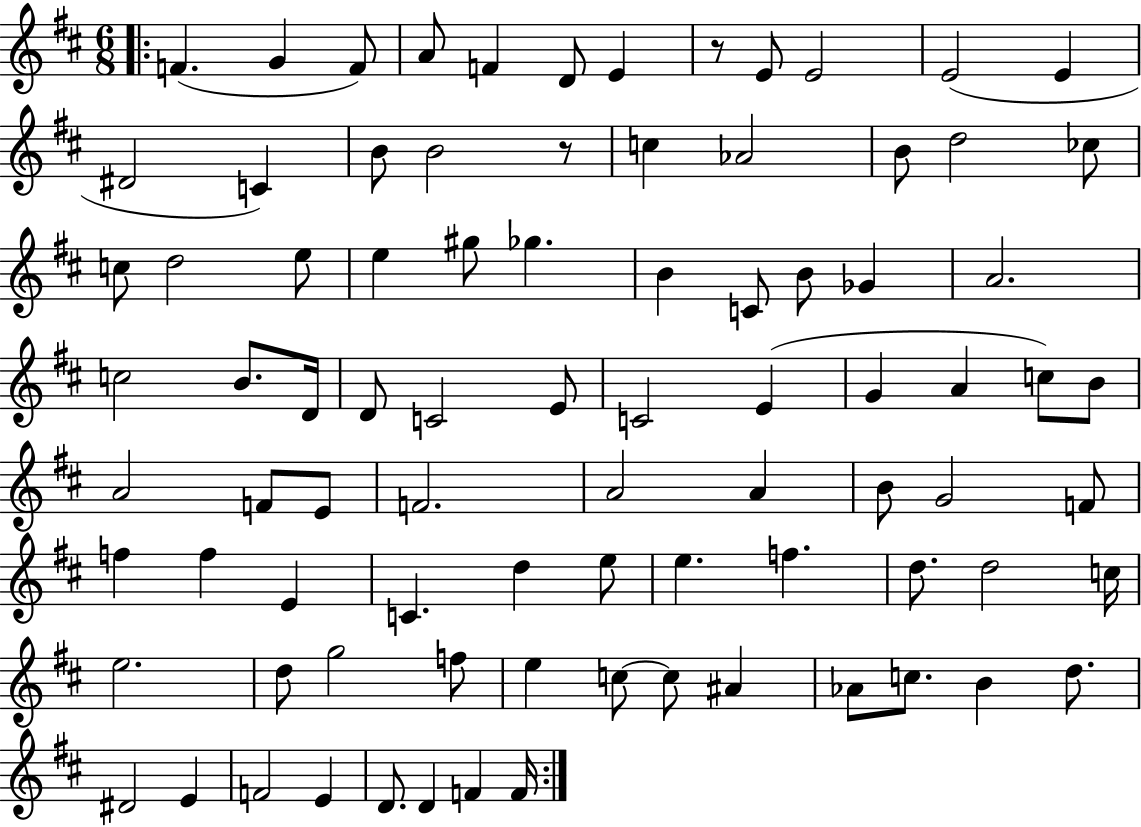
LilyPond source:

{
  \clef treble
  \numericTimeSignature
  \time 6/8
  \key d \major
  \repeat volta 2 { \bar ".|:" f'4.( g'4 f'8) | a'8 f'4 d'8 e'4 | r8 e'8 e'2 | e'2( e'4 | \break dis'2 c'4) | b'8 b'2 r8 | c''4 aes'2 | b'8 d''2 ces''8 | \break c''8 d''2 e''8 | e''4 gis''8 ges''4. | b'4 c'8 b'8 ges'4 | a'2. | \break c''2 b'8. d'16 | d'8 c'2 e'8 | c'2 e'4( | g'4 a'4 c''8) b'8 | \break a'2 f'8 e'8 | f'2. | a'2 a'4 | b'8 g'2 f'8 | \break f''4 f''4 e'4 | c'4. d''4 e''8 | e''4. f''4. | d''8. d''2 c''16 | \break e''2. | d''8 g''2 f''8 | e''4 c''8~ c''8 ais'4 | aes'8 c''8. b'4 d''8. | \break dis'2 e'4 | f'2 e'4 | d'8. d'4 f'4 f'16 | }
}